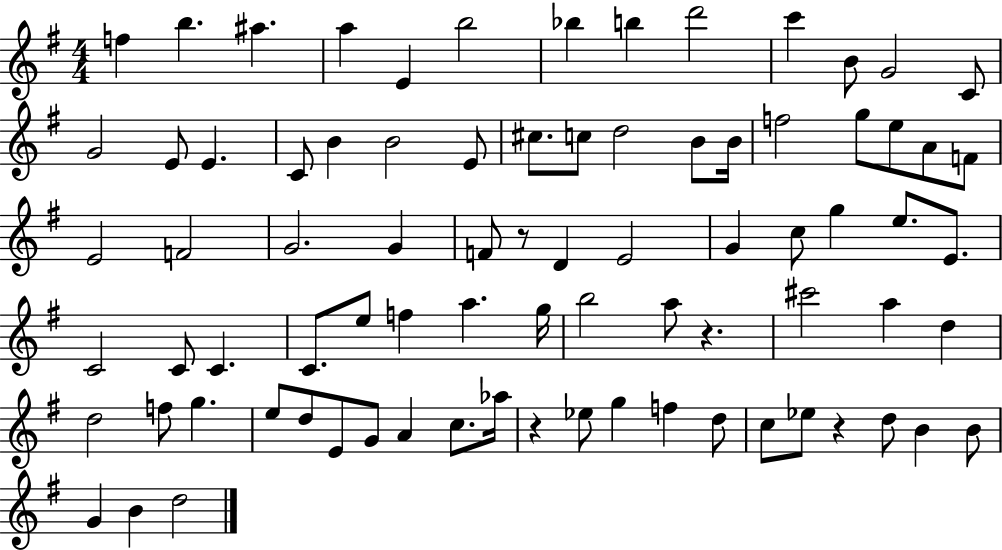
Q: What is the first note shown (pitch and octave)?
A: F5